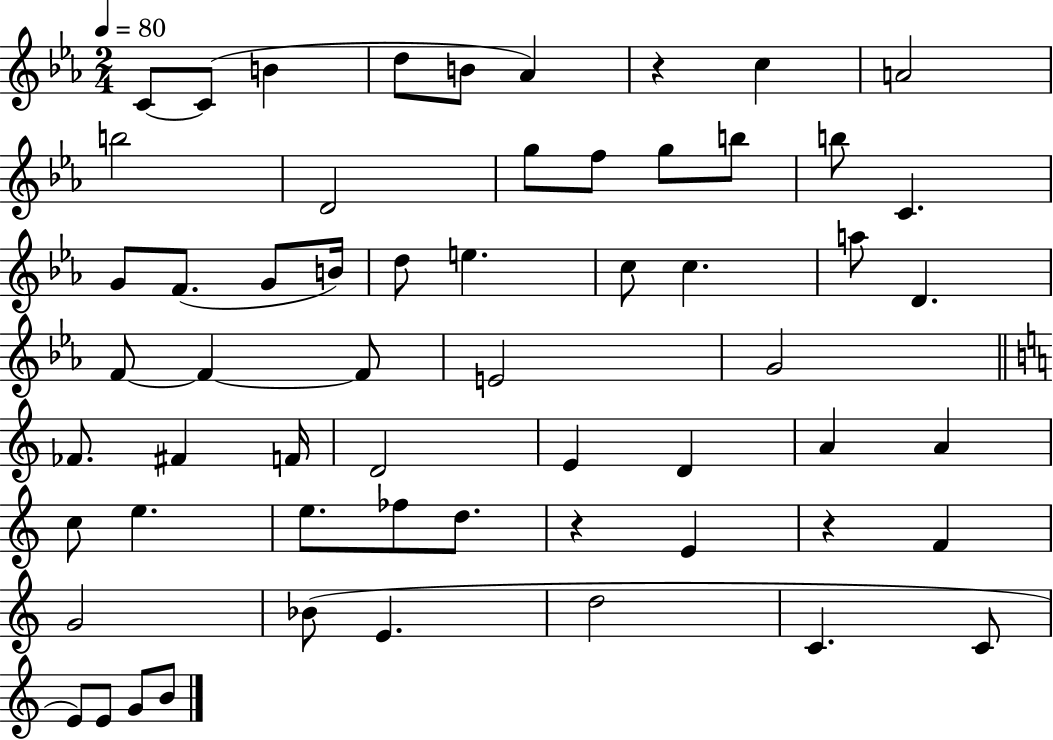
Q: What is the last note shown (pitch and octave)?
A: B4